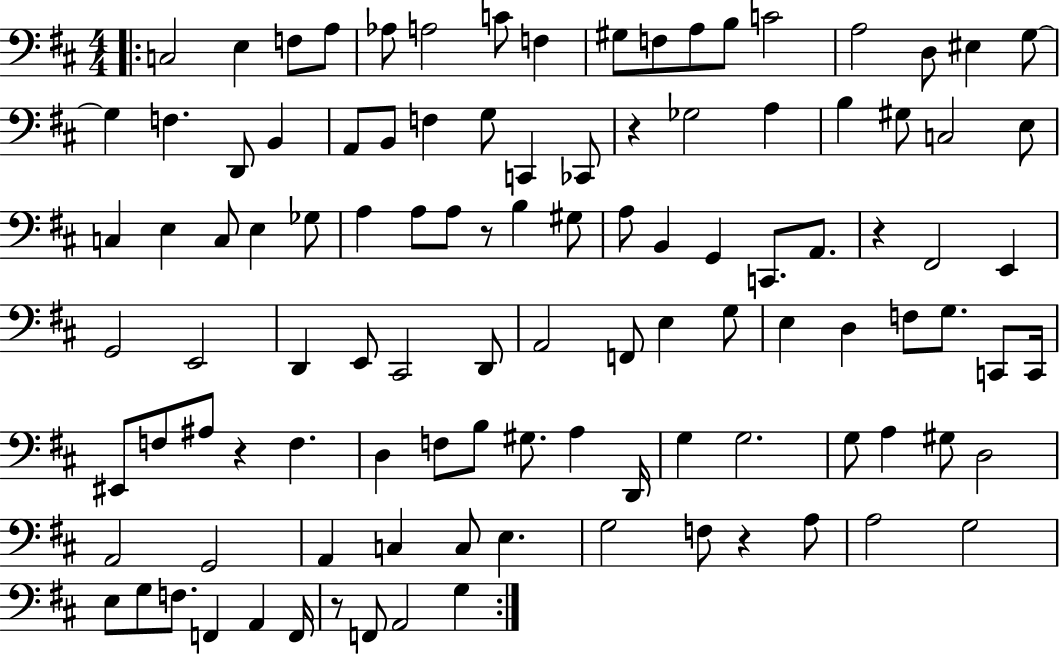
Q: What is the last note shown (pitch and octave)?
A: G3